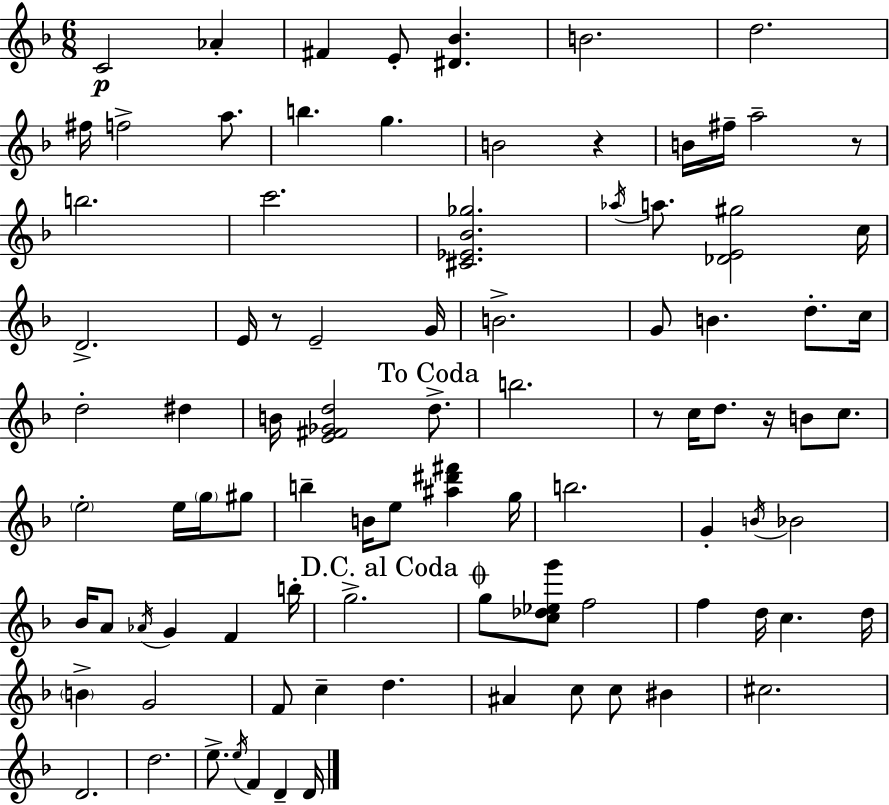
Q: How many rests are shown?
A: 5